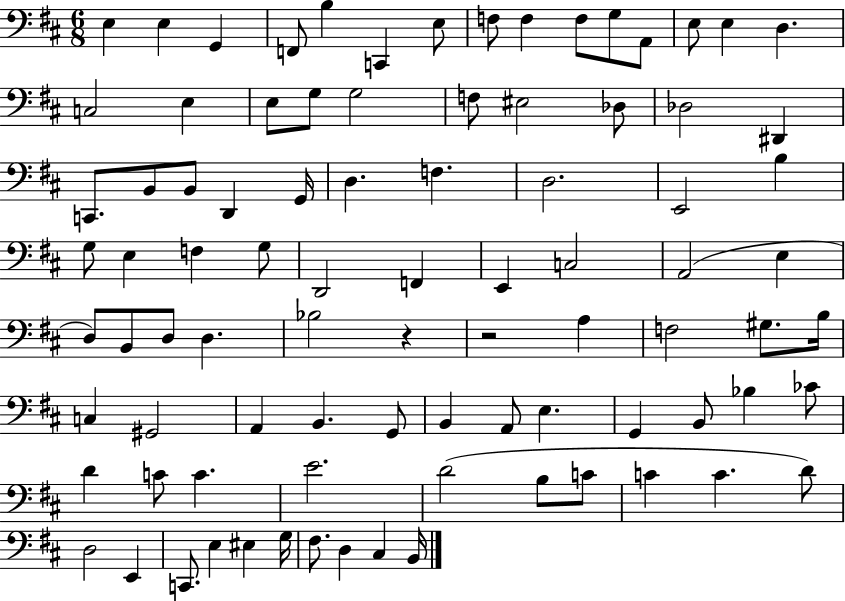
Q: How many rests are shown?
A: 2